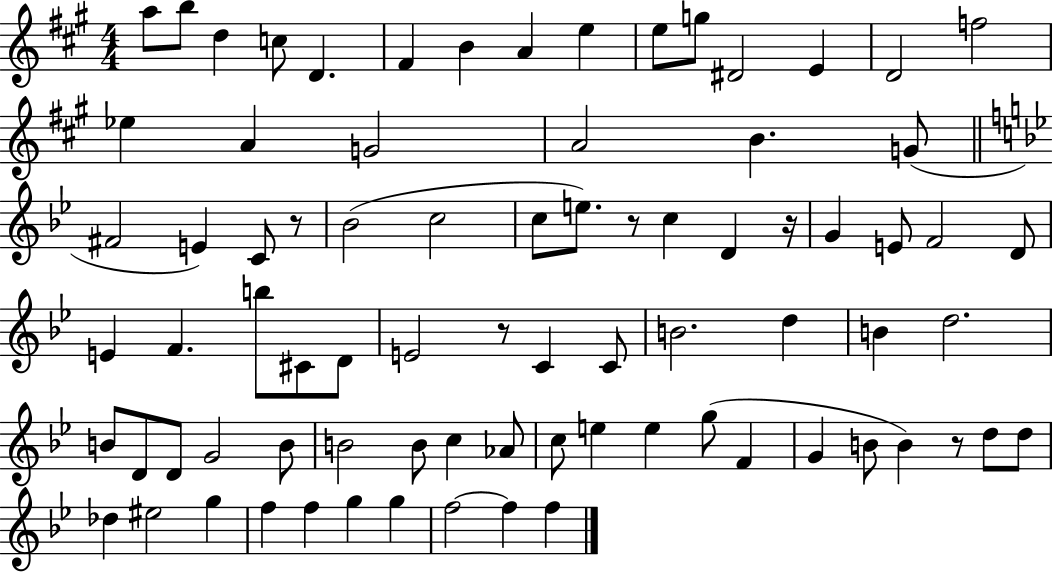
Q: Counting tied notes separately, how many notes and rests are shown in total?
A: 80